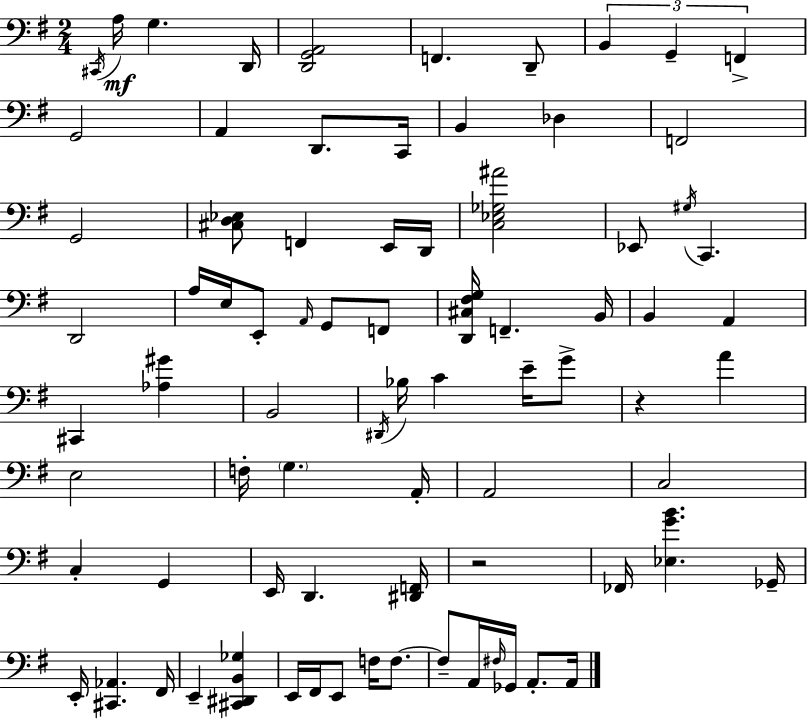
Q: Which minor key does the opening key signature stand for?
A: E minor